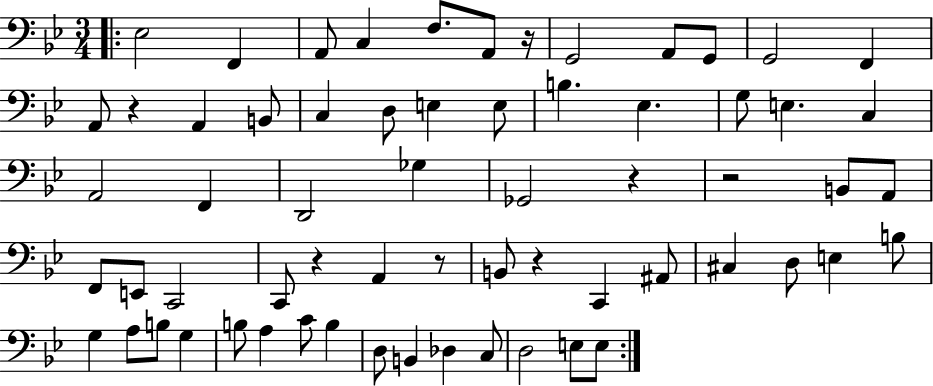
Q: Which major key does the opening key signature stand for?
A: Bb major